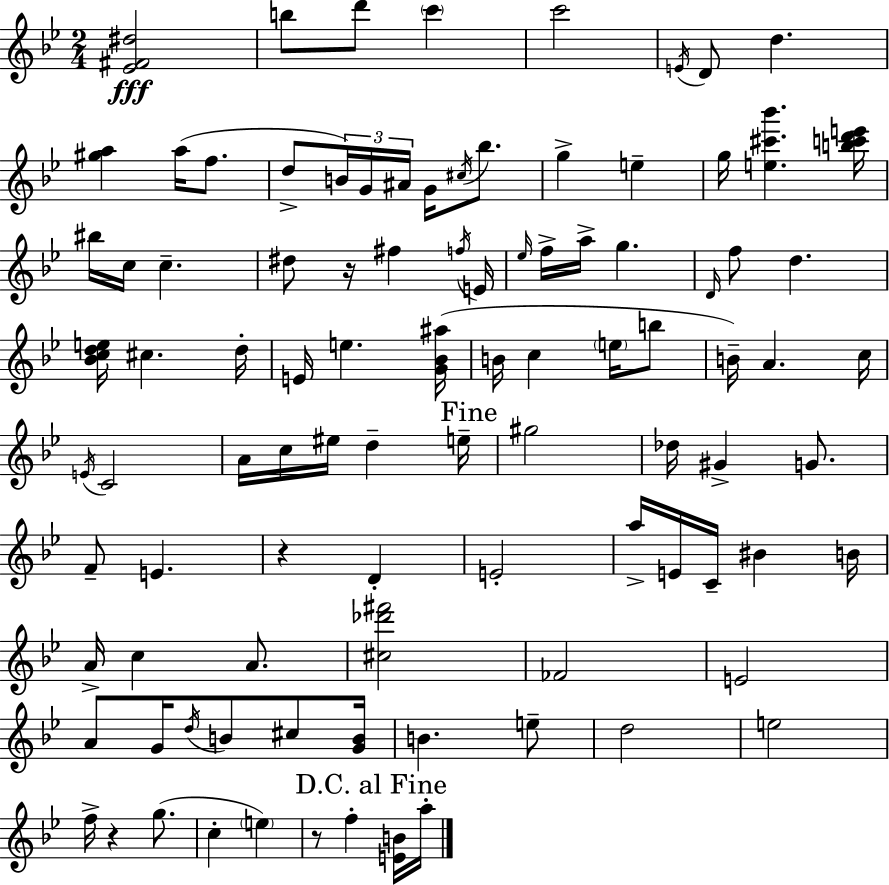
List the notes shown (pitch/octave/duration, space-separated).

[Eb4,F#4,D#5]/h B5/e D6/e C6/q C6/h {E4/s} D4/e D5/q. [G#5,A5]/q A5/s F5/e. D5/e 3(B4/s G4/s A#4/s) G4/s {C#5/s} Bb5/e. G5/q E5/q G5/s [E5,C#6,Bb6]/q. [B5,C6,D6,E6]/s B#5/s C5/s C5/q. D#5/e R/s F#5/q {F5/s} E4/s {Eb5/s} F5/s A5/s G5/q. {D4/s} F5/e D5/q. [Bb4,C5,D5,E5]/s C#5/q. D5/s E4/s E5/q. [G4,Bb4,A#5]/s B4/s C5/q E5/s B5/e B4/s A4/q. C5/s {E4/s} C4/h A4/s C5/s E#5/s D5/q E5/s G#5/h Db5/s G#4/q G4/e. F4/e E4/q. R/q D4/q E4/h A5/s E4/s C4/s B#4/q B4/s A4/s C5/q A4/e. [C#5,Db6,F#6]/h Fb4/h E4/h A4/e G4/s {D5/s} B4/e C#5/e [G4,B4]/s B4/q. E5/e D5/h E5/h F5/s R/q G5/e. C5/q E5/q R/e F5/q [E4,B4]/s A5/s